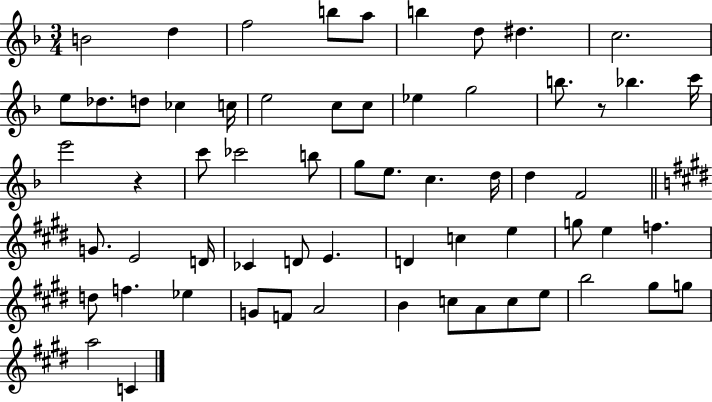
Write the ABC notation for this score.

X:1
T:
M:3/4
L:1/8
K:F
=B4 d2 | f4 =b a | =b2 d ^d3 | c6 |
e _d3/2 =d _c2 =c/2 | e4 c c | _e2 g4 | =b3/2 z _b3 c'/2 |
e'4 z2 | c' _c'4 =b | g e3/2 c3 d/2 | d2 F4 ||
K:E
=G3/2 E4 =D/2 | _C2 =D E3 | =D2 =c2 e2 | =g e2 =f3 |
=d =f3 _e2 | =G =F A4 | B2 =c A =c e | b4 g =g |
a4 =C2 |]